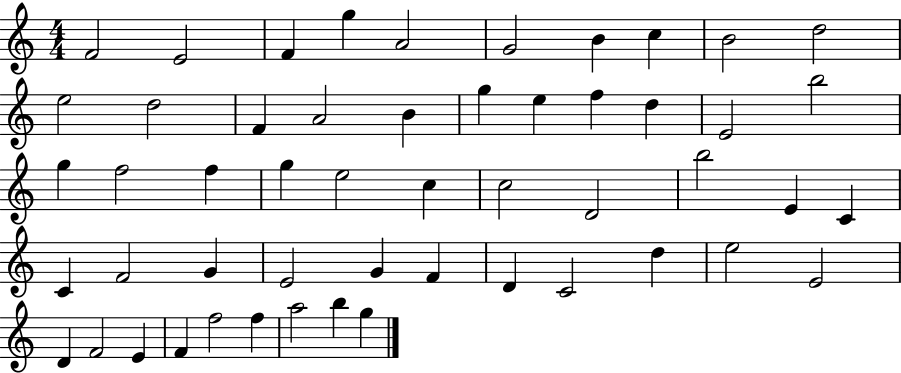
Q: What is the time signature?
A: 4/4